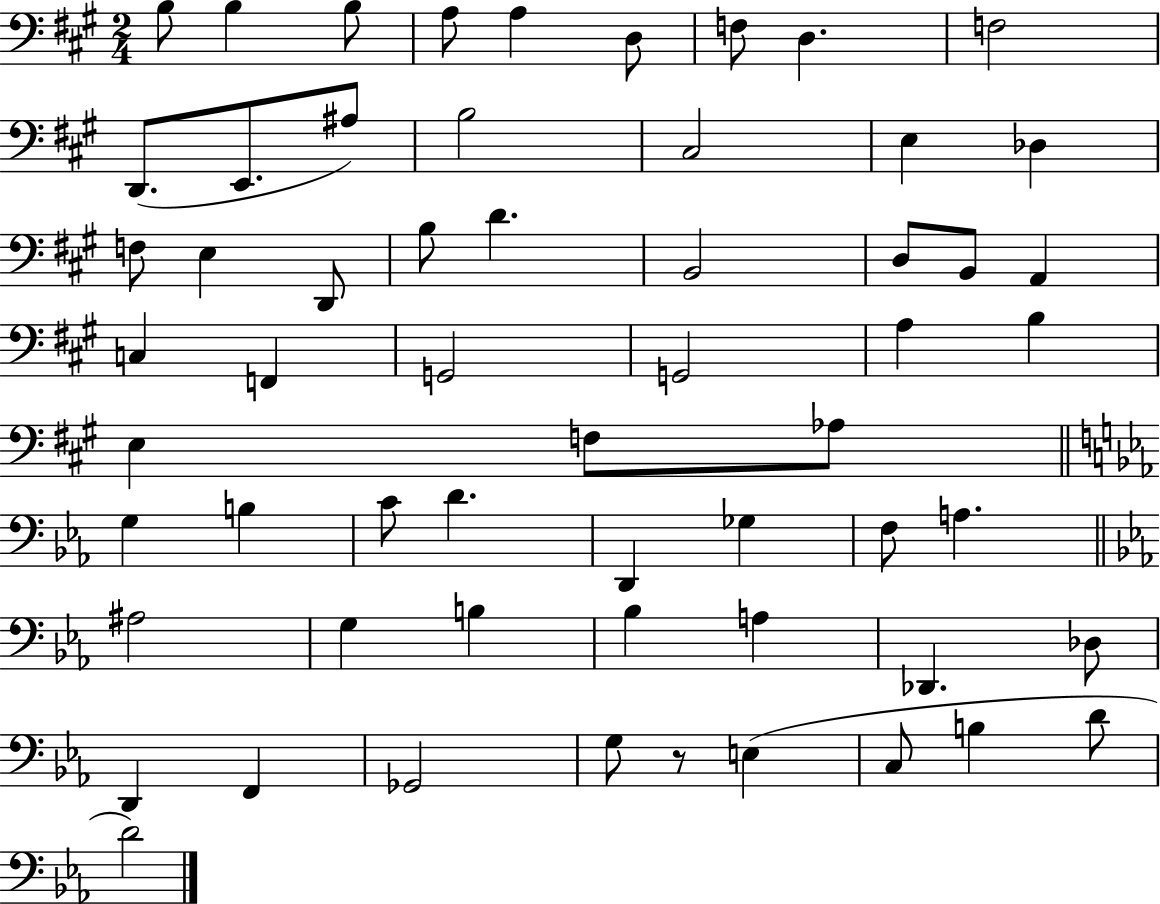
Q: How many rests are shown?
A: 1